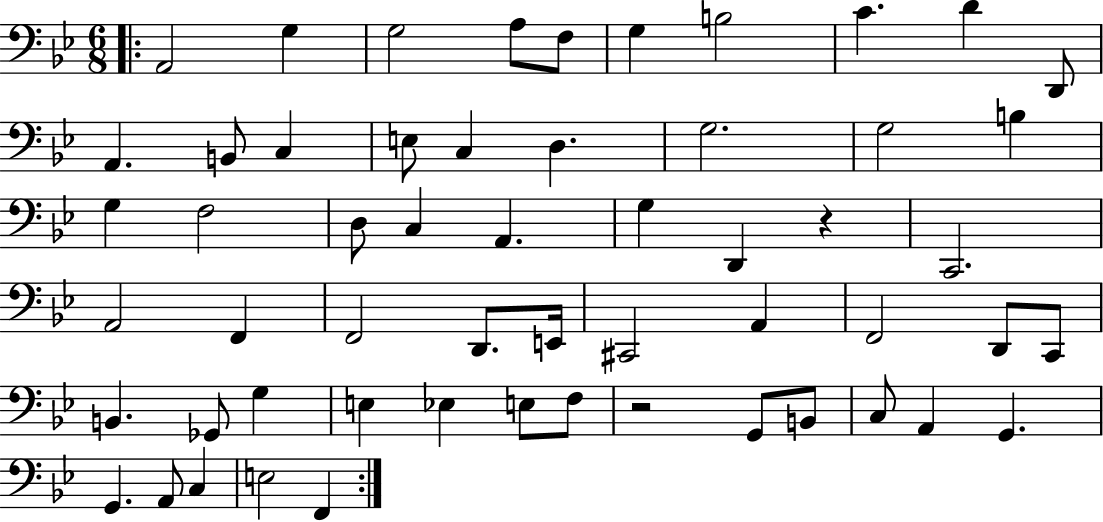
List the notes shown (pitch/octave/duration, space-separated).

A2/h G3/q G3/h A3/e F3/e G3/q B3/h C4/q. D4/q D2/e A2/q. B2/e C3/q E3/e C3/q D3/q. G3/h. G3/h B3/q G3/q F3/h D3/e C3/q A2/q. G3/q D2/q R/q C2/h. A2/h F2/q F2/h D2/e. E2/s C#2/h A2/q F2/h D2/e C2/e B2/q. Gb2/e G3/q E3/q Eb3/q E3/e F3/e R/h G2/e B2/e C3/e A2/q G2/q. G2/q. A2/e C3/q E3/h F2/q